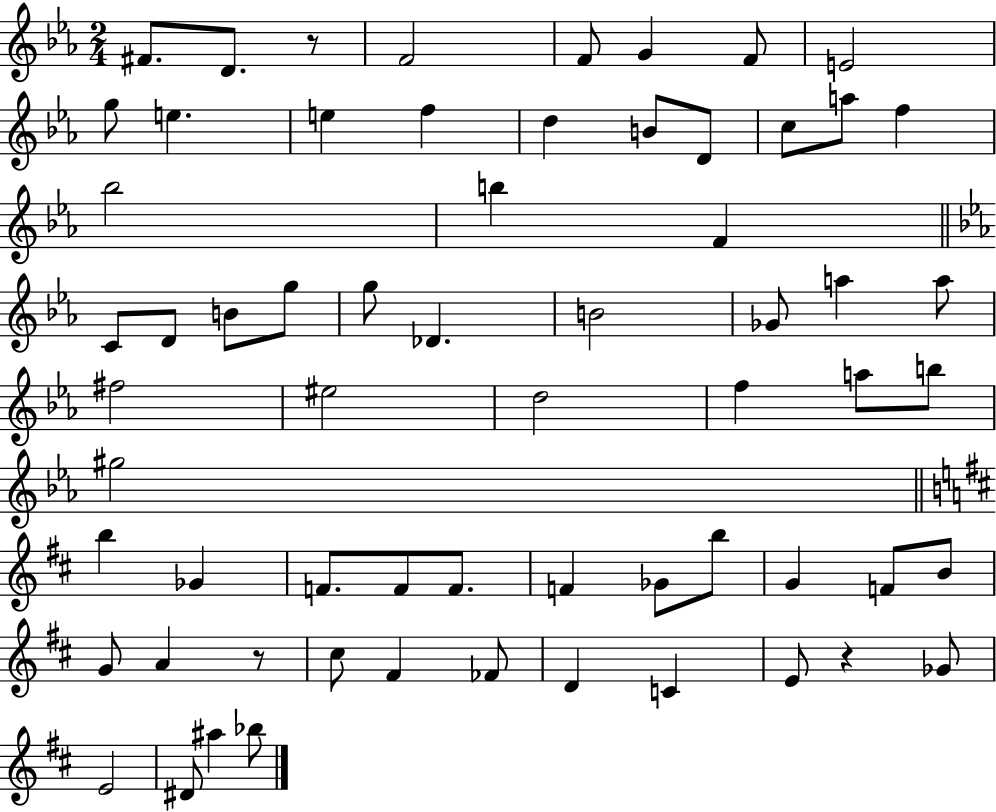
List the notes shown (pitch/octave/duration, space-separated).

F#4/e. D4/e. R/e F4/h F4/e G4/q F4/e E4/h G5/e E5/q. E5/q F5/q D5/q B4/e D4/e C5/e A5/e F5/q Bb5/h B5/q F4/q C4/e D4/e B4/e G5/e G5/e Db4/q. B4/h Gb4/e A5/q A5/e F#5/h E#5/h D5/h F5/q A5/e B5/e G#5/h B5/q Gb4/q F4/e. F4/e F4/e. F4/q Gb4/e B5/e G4/q F4/e B4/e G4/e A4/q R/e C#5/e F#4/q Fb4/e D4/q C4/q E4/e R/q Gb4/e E4/h D#4/e A#5/q Bb5/e